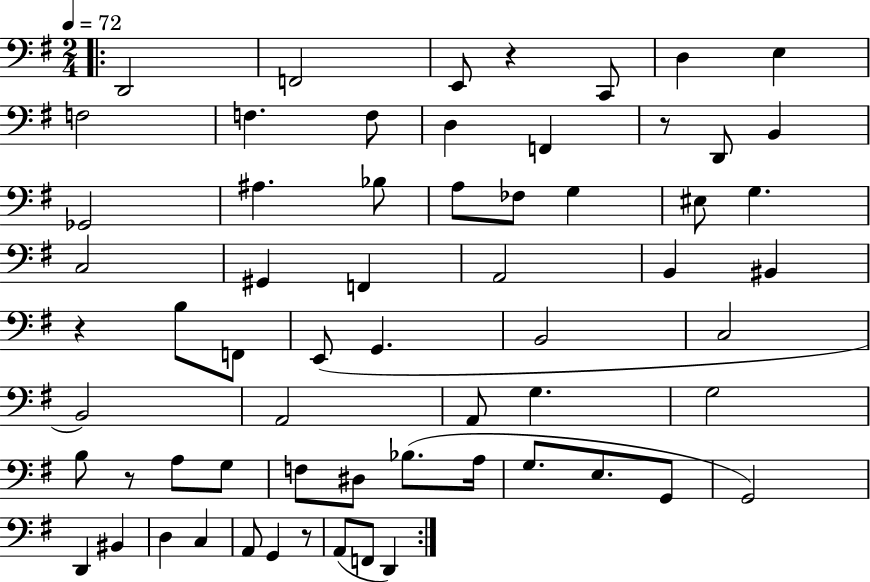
{
  \clef bass
  \numericTimeSignature
  \time 2/4
  \key g \major
  \tempo 4 = 72
  \repeat volta 2 { \bar ".|:" d,2 | f,2 | e,8 r4 c,8 | d4 e4 | \break f2 | f4. f8 | d4 f,4 | r8 d,8 b,4 | \break ges,2 | ais4. bes8 | a8 fes8 g4 | eis8 g4. | \break c2 | gis,4 f,4 | a,2 | b,4 bis,4 | \break r4 b8 f,8 | e,8( g,4. | b,2 | c2 | \break b,2) | a,2 | a,8 g4. | g2 | \break b8 r8 a8 g8 | f8 dis8 bes8.( a16 | g8. e8. g,8 | g,2) | \break d,4 bis,4 | d4 c4 | a,8 g,4 r8 | a,8( f,8 d,4) | \break }
}